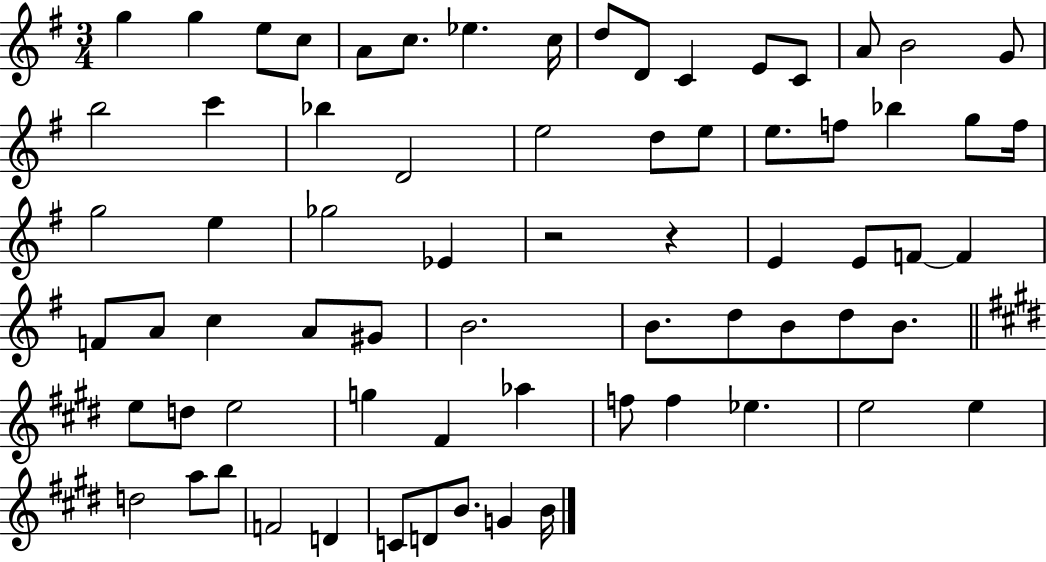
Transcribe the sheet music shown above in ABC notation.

X:1
T:
M:3/4
L:1/8
K:G
g2 g2 e c | A c3/2 _e3 c/2 | d D C2 E C | A B4 G |
b4 c'2 | _b2 D4 | e4 d e | e3/2 =f _b2 g =f/2 |
g4 e2 | _g4 _E2 | z4 z2 | E2 E =F- =F2 |
=F A c2 A ^G | B6 | B3/2 d B d B3/2 ||
K:E
e =d e4 | =g2 F2 _a2 | =f =f2 _e3 | e4 e2 |
=d4 a b | =F4 =D2 | =C =D B3/2 =G2 B/2 |]